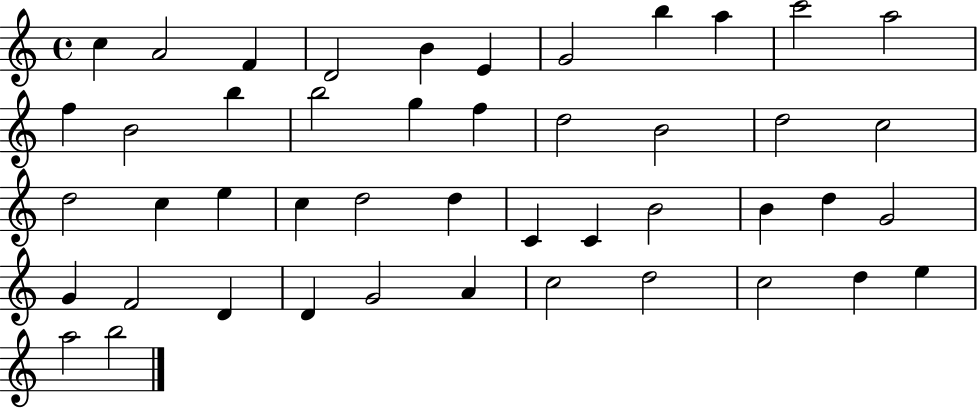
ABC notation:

X:1
T:
M:C
L:1/8
K:C
c2 A4 F2 | D4 B2 E2 | G4 b2 a2 | c'4 a4 |
f2 B4 b2 | b4 g2 f2 | d4 B4 | d4 c4 |
d4 c2 e2 | c2 d4 d2 | C2 C2 B4 | B2 d2 G4 |
G2 F4 D2 | D2 G4 A2 | c4 d4 | c4 d2 e2 |
a4 b4 |]